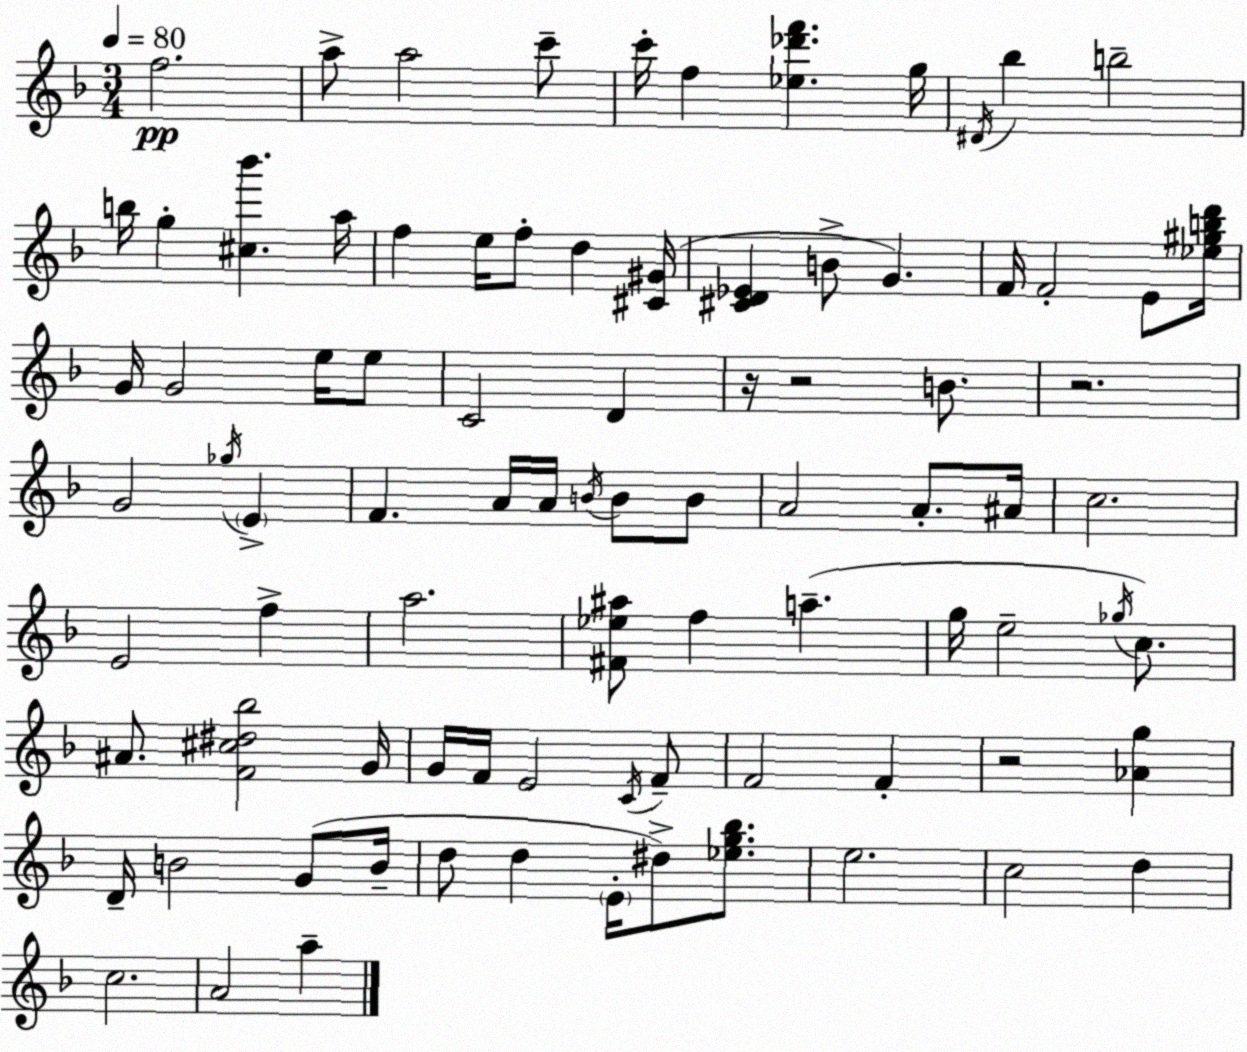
X:1
T:
M:3/4
L:1/8
Q:1/4=80
K:F
!pp!f6 | !accent!a a4 !tenuto!c' | .c'/2 f2 [_e_d'f']3 g/2 | {/^D/2} b2 !tenuto!=b4 |
=b/2 .g2 [^c_b']3 a/2 | f2 e/2 .f d2 ([^C^G]/2 | [^CD_E]2 !accent!=B G3) | F/2 .F4 E [_e^g=bd']/2 |
G/2 G4 e/2 e | C4 D2 | z/2 z4 =B3/2 | z6 |
G4 {/_g/2} !accent!E2 | F3 A/2 A/2 {/=B/2} =B =B | A4 .A3/2 ^A/2 | c6 |
E4 !accent!f2 | a6 | [^F_e^a] =f2 (!tenuto!=a3 | g/2 !tenuto!e4 {/_g/2} c3/2) |
^A3/2 [F^c^db]4 G/2 | G/2 F/2 E4 {/C/2} !tenuto!F | F4 .F2 | z4 [_Ag]2 |
!tenuto!D/2 =B4 (G !tenuto!=B/2 | d d2 .E/2 !accent!^d) [_egb]3/2 | e6 | c4 d2 |
c6 | A4 !tenuto!a2 |]